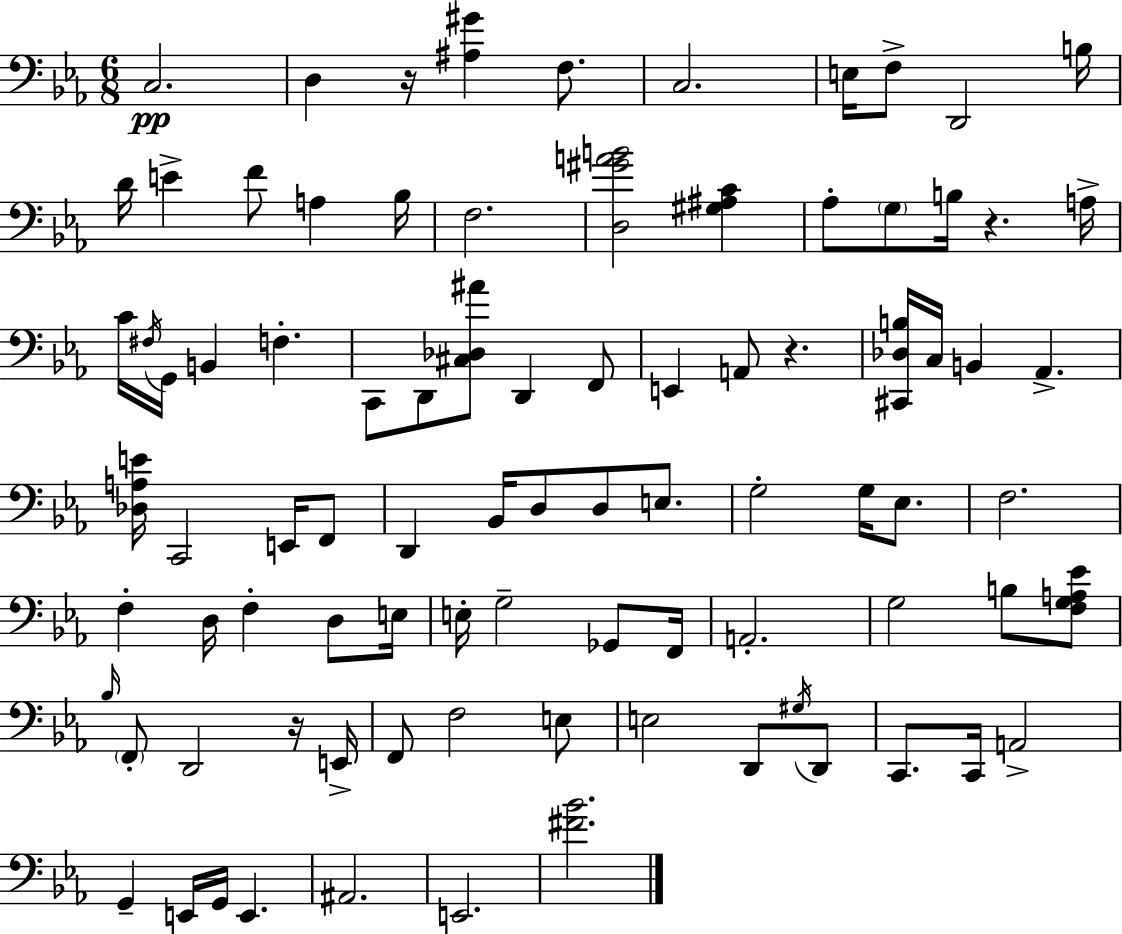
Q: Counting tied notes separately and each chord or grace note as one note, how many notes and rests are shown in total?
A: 88